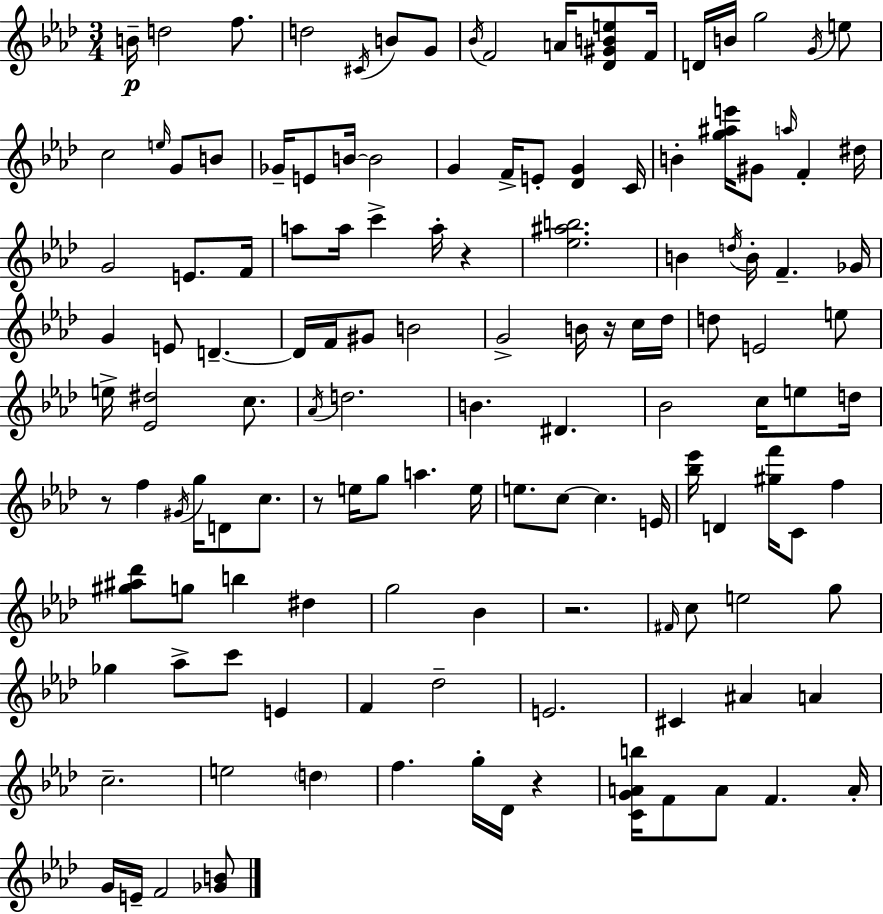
X:1
T:
M:3/4
L:1/8
K:Ab
!p!!tenuto!=B/2 =d4 f3/2 | =d4 {/^C/2} =B G | {/B/2} F4 =A/2 [D^G=B=e] F/2 | =D/2 =B/2 g4 {/G/2} =e |
c4 {=e/2} G =B | !tenuto!_G/2 =E =B/2- =B4 | G2 !accent!F/2 .=E [DG]2 C/2 | .=B2 [g^a=e']/2 ^G {=a/2} .F2 ^d/2 |
G4 =E3/2 F/2 | =a =a/2 !accent!c'2 .=a/2 z2 | [e^a=b]6 | =B2 {/=d/2} .=B/2 !tenuto!F3 _G/2 |
G2 =E !tenuto!=D3- | =D/2 F/2 ^G =B4 | !accent!G4 =B/2 z/2 c/2 d/2 | =d =E4 =e |
!accent!=e/2 [_E^d]4 c3/2 | {/A/2} =d6 | =B3 ^D3 | B4 c/2 =e =d/2 |
z f2 {/^G/2} =g/2 =D c3/2 | z =e/2 g =a3 =e/2 | =e3/2 c- c3 =E/2 | [be']/2 =D2 [^gf']/2 C f2 |
[^g^ad'] =g =b2 ^d2 | g4 B2 | z6 | {^F/2} c =e4 g |
_g2 !accent!a c' =E2 | F2 !tenuto!d4 | =E6 | ^C2 ^A2 =A2 |
!tenuto!c6 | =e4 =d2 | f3 .g/2 D/2 z2 | [CG=A=b]/2 F =A F3 .=A/2 |
G/2 !tenuto!=E/2 F4 [_G=B] |]